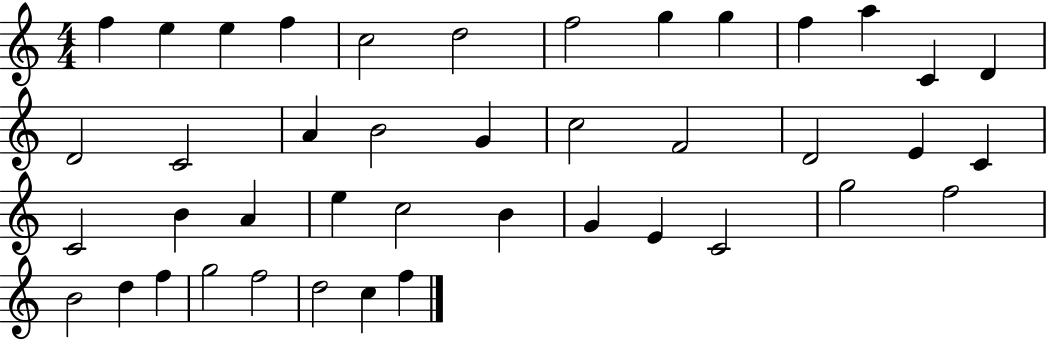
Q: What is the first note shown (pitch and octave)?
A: F5